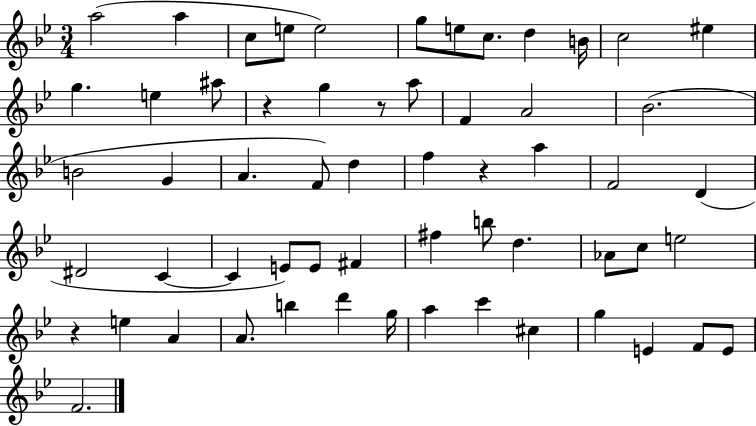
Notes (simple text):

A5/h A5/q C5/e E5/e E5/h G5/e E5/e C5/e. D5/q B4/s C5/h E#5/q G5/q. E5/q A#5/e R/q G5/q R/e A5/e F4/q A4/h Bb4/h. B4/h G4/q A4/q. F4/e D5/q F5/q R/q A5/q F4/h D4/q D#4/h C4/q C4/q E4/e E4/e F#4/q F#5/q B5/e D5/q. Ab4/e C5/e E5/h R/q E5/q A4/q A4/e. B5/q D6/q G5/s A5/q C6/q C#5/q G5/q E4/q F4/e E4/e F4/h.